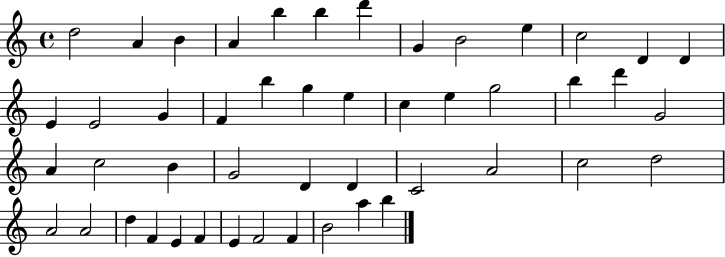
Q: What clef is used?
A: treble